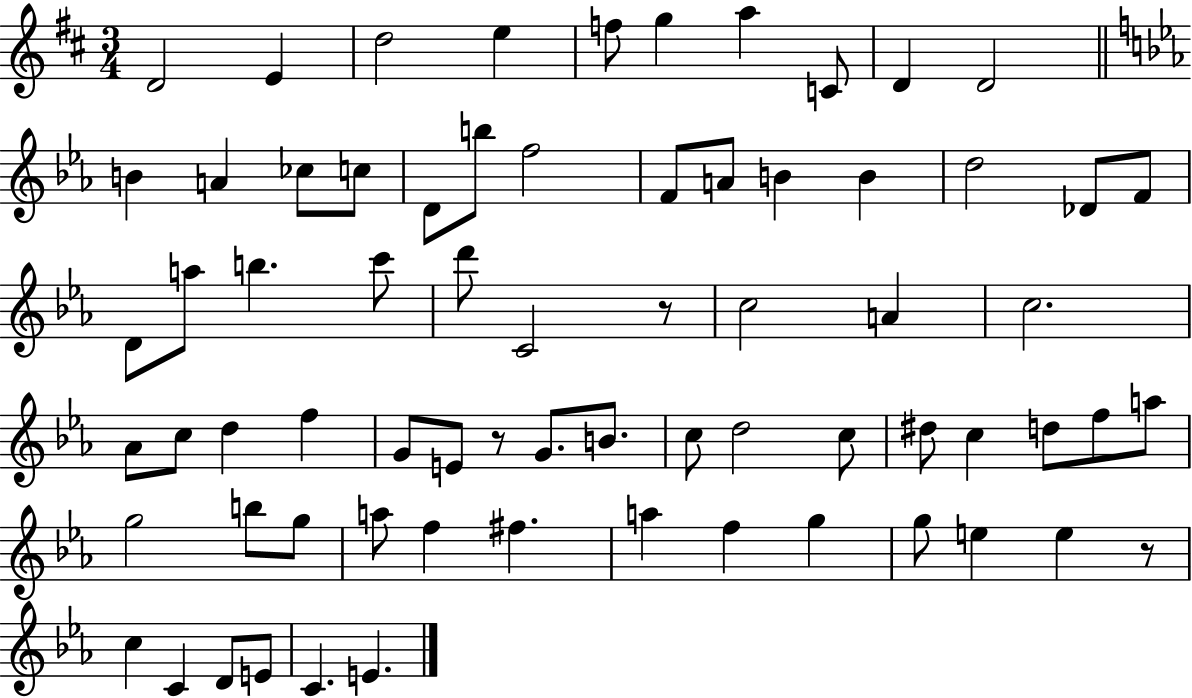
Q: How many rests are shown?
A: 3